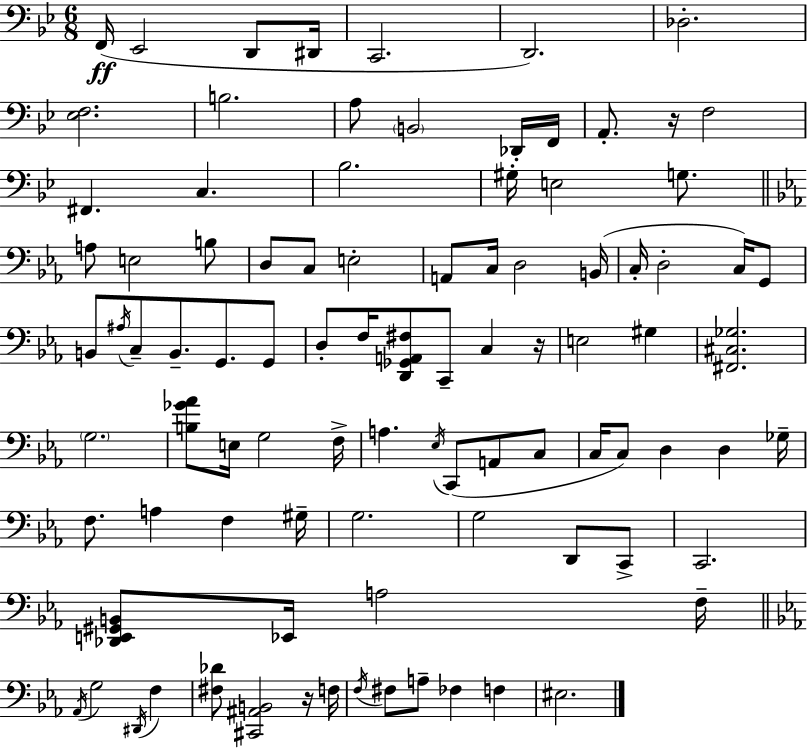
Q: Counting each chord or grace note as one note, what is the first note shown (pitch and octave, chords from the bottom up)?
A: F2